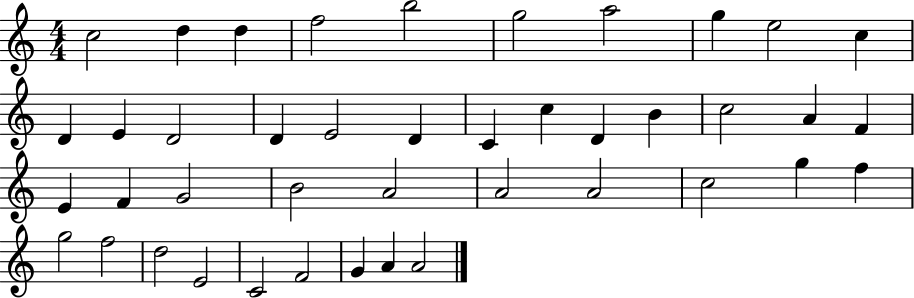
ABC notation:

X:1
T:
M:4/4
L:1/8
K:C
c4 d2 d2 | f4 b4 | g4 a4 | g2 e4 c2 |
D2 E2 D4 | D2 E4 D2 | C2 c2 D2 B2 | c4 A2 F2 |
E2 F2 G4 | B4 A4 | A4 A4 | c4 g2 f2 |
g4 f4 | d4 E4 | C4 F4 | G2 A2 A4 |]